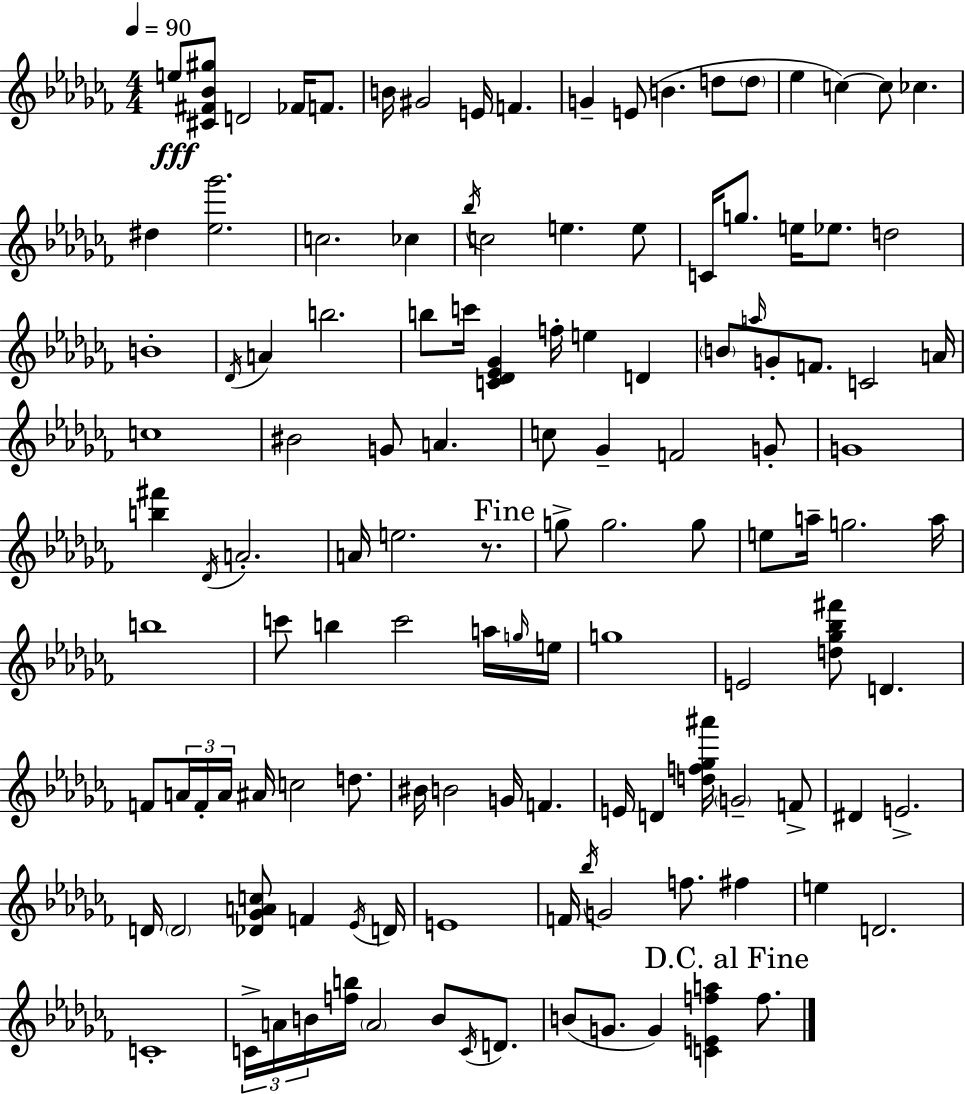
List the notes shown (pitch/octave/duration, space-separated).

E5/e [C#4,F#4,Bb4,G#5]/e D4/h Fb4/s F4/e. B4/s G#4/h E4/s F4/q. G4/q E4/e B4/q. D5/e D5/e Eb5/q C5/q C5/e Cb5/q. D#5/q [Eb5,Gb6]/h. C5/h. Cb5/q {Bb5/s} C5/h E5/q. E5/e C4/s G5/e. E5/s Eb5/e. D5/h B4/w {Db4/s} A4/q B5/h. B5/e C6/s [C4,Db4,Eb4,Gb4]/q F5/s E5/q D4/q B4/e {A5/s} G4/e F4/e. C4/h A4/s C5/w B#4/h G4/e A4/q. C5/e Gb4/q F4/h G4/e G4/w [B5,F#6]/q {Db4/s} A4/h. A4/s E5/h. R/e. G5/e G5/h. G5/e E5/e A5/s G5/h. A5/s B5/w C6/e B5/q C6/h A5/s {G5/s} E5/s G5/w E4/h [D5,Gb5,Bb5,F#6]/e D4/q. F4/e 3(A4/s F4/s A4/s) A#4/s C5/h D5/e. B#4/s B4/h G4/s F4/q. E4/s D4/q [D5,F5,Gb5,A#6]/s G4/h F4/e D#4/q E4/h. D4/s D4/h [Db4,Gb4,A4,C5]/e F4/q {Eb4/s} D4/s E4/w F4/s {Bb5/s} G4/h F5/e. F#5/q E5/q D4/h. C4/w 3(C4/s A4/s B4/s) [F5,B5]/s A4/h B4/e {C4/s} D4/e. B4/e G4/e. G4/q [C4,E4,F5,A5]/q F5/e.